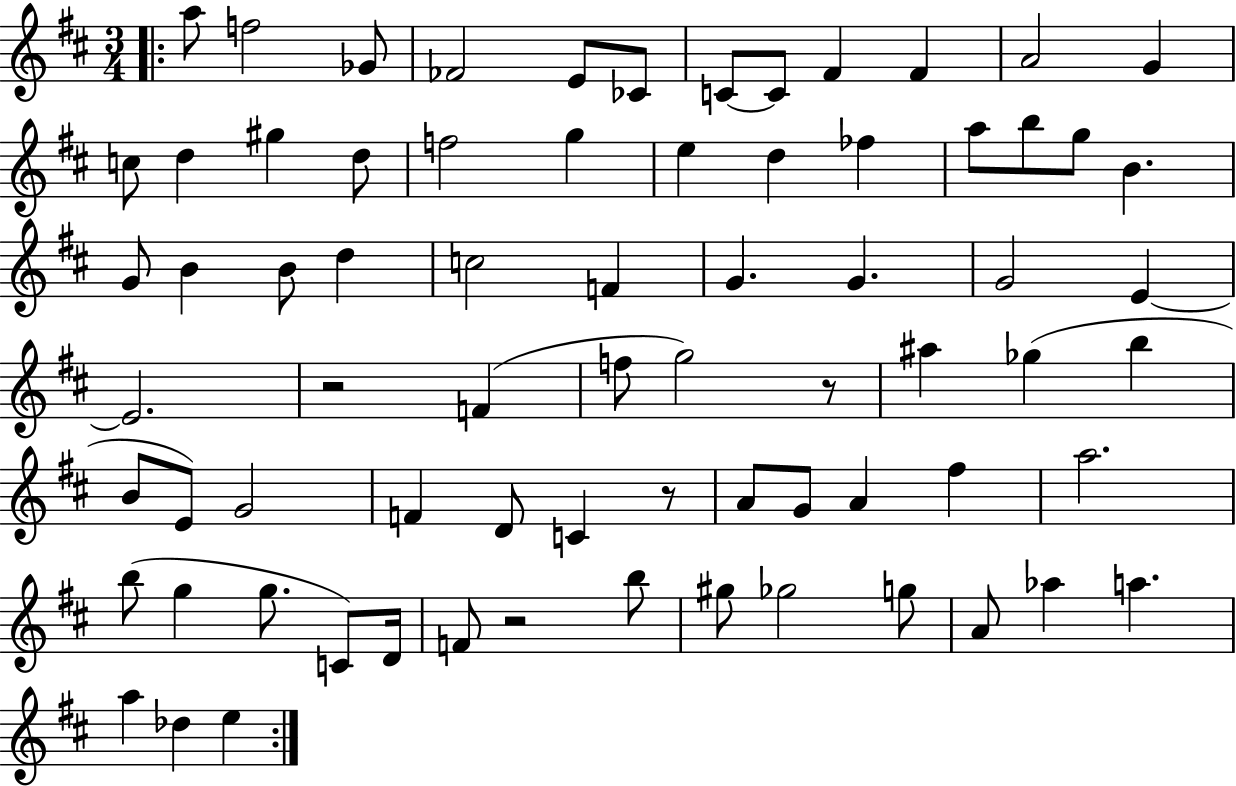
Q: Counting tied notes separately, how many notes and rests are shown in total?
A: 73